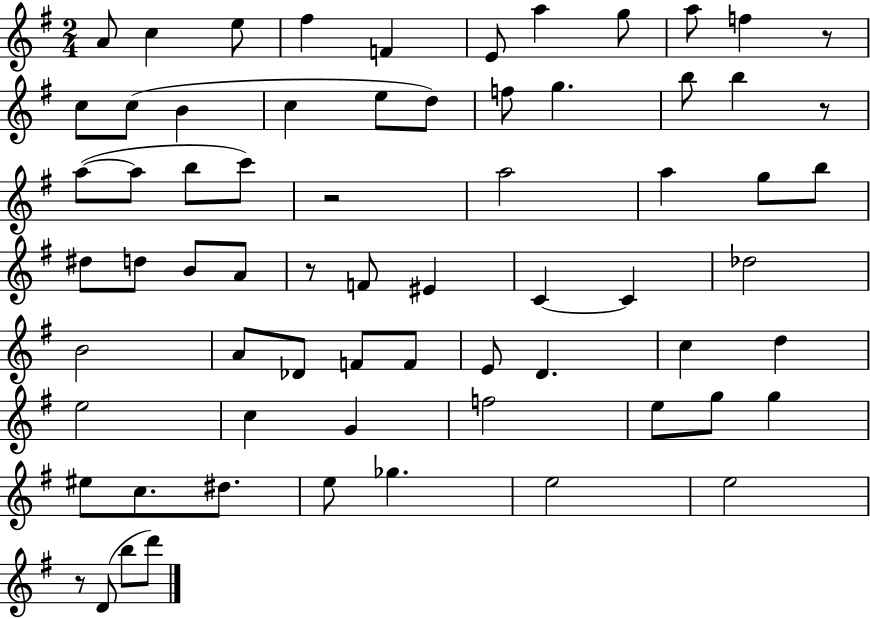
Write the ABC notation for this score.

X:1
T:
M:2/4
L:1/8
K:G
A c2 e | f2 =F2 | E a2 g | a =f2 z |
c (c B2 | c2 e d) | =f g3 | b b2 z |
(a- a b c') | z4 | a4 | a2 g b |
^d =d B A | z =F ^E2 | C2- C2 | _d4 |
B4 | A _D =F =F | E D3 | c2 d2 |
e4 | c2 G2 | =f4 | e g g2 |
^e c3/2 ^d3/2 | e _g3 | e4 | e4 |
z (D b d') |]